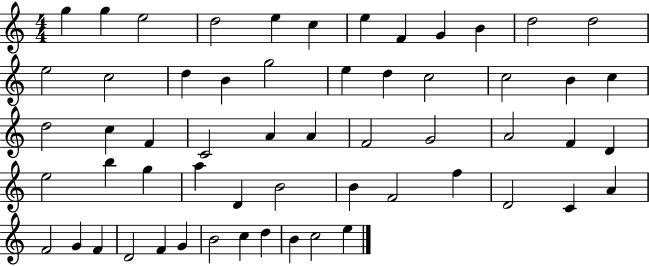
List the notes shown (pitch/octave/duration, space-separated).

G5/q G5/q E5/h D5/h E5/q C5/q E5/q F4/q G4/q B4/q D5/h D5/h E5/h C5/h D5/q B4/q G5/h E5/q D5/q C5/h C5/h B4/q C5/q D5/h C5/q F4/q C4/h A4/q A4/q F4/h G4/h A4/h F4/q D4/q E5/h B5/q G5/q A5/q D4/q B4/h B4/q F4/h F5/q D4/h C4/q A4/q F4/h G4/q F4/q D4/h F4/q G4/q B4/h C5/q D5/q B4/q C5/h E5/q